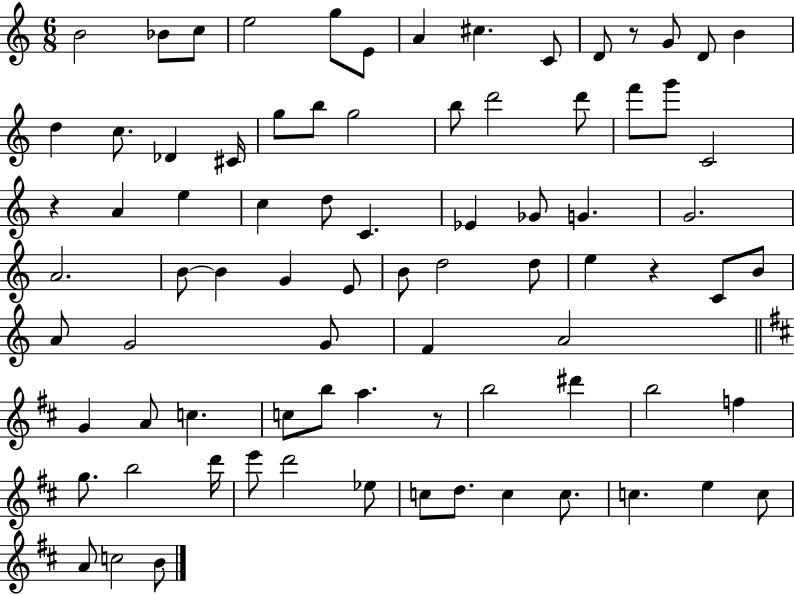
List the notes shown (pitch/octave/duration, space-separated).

B4/h Bb4/e C5/e E5/h G5/e E4/e A4/q C#5/q. C4/e D4/e R/e G4/e D4/e B4/q D5/q C5/e. Db4/q C#4/s G5/e B5/e G5/h B5/e D6/h D6/e F6/e G6/e C4/h R/q A4/q E5/q C5/q D5/e C4/q. Eb4/q Gb4/e G4/q. G4/h. A4/h. B4/e B4/q G4/q E4/e B4/e D5/h D5/e E5/q R/q C4/e B4/e A4/e G4/h G4/e F4/q A4/h G4/q A4/e C5/q. C5/e B5/e A5/q. R/e B5/h D#6/q B5/h F5/q G5/e. B5/h D6/s E6/e D6/h Eb5/e C5/e D5/e. C5/q C5/e. C5/q. E5/q C5/e A4/e C5/h B4/e